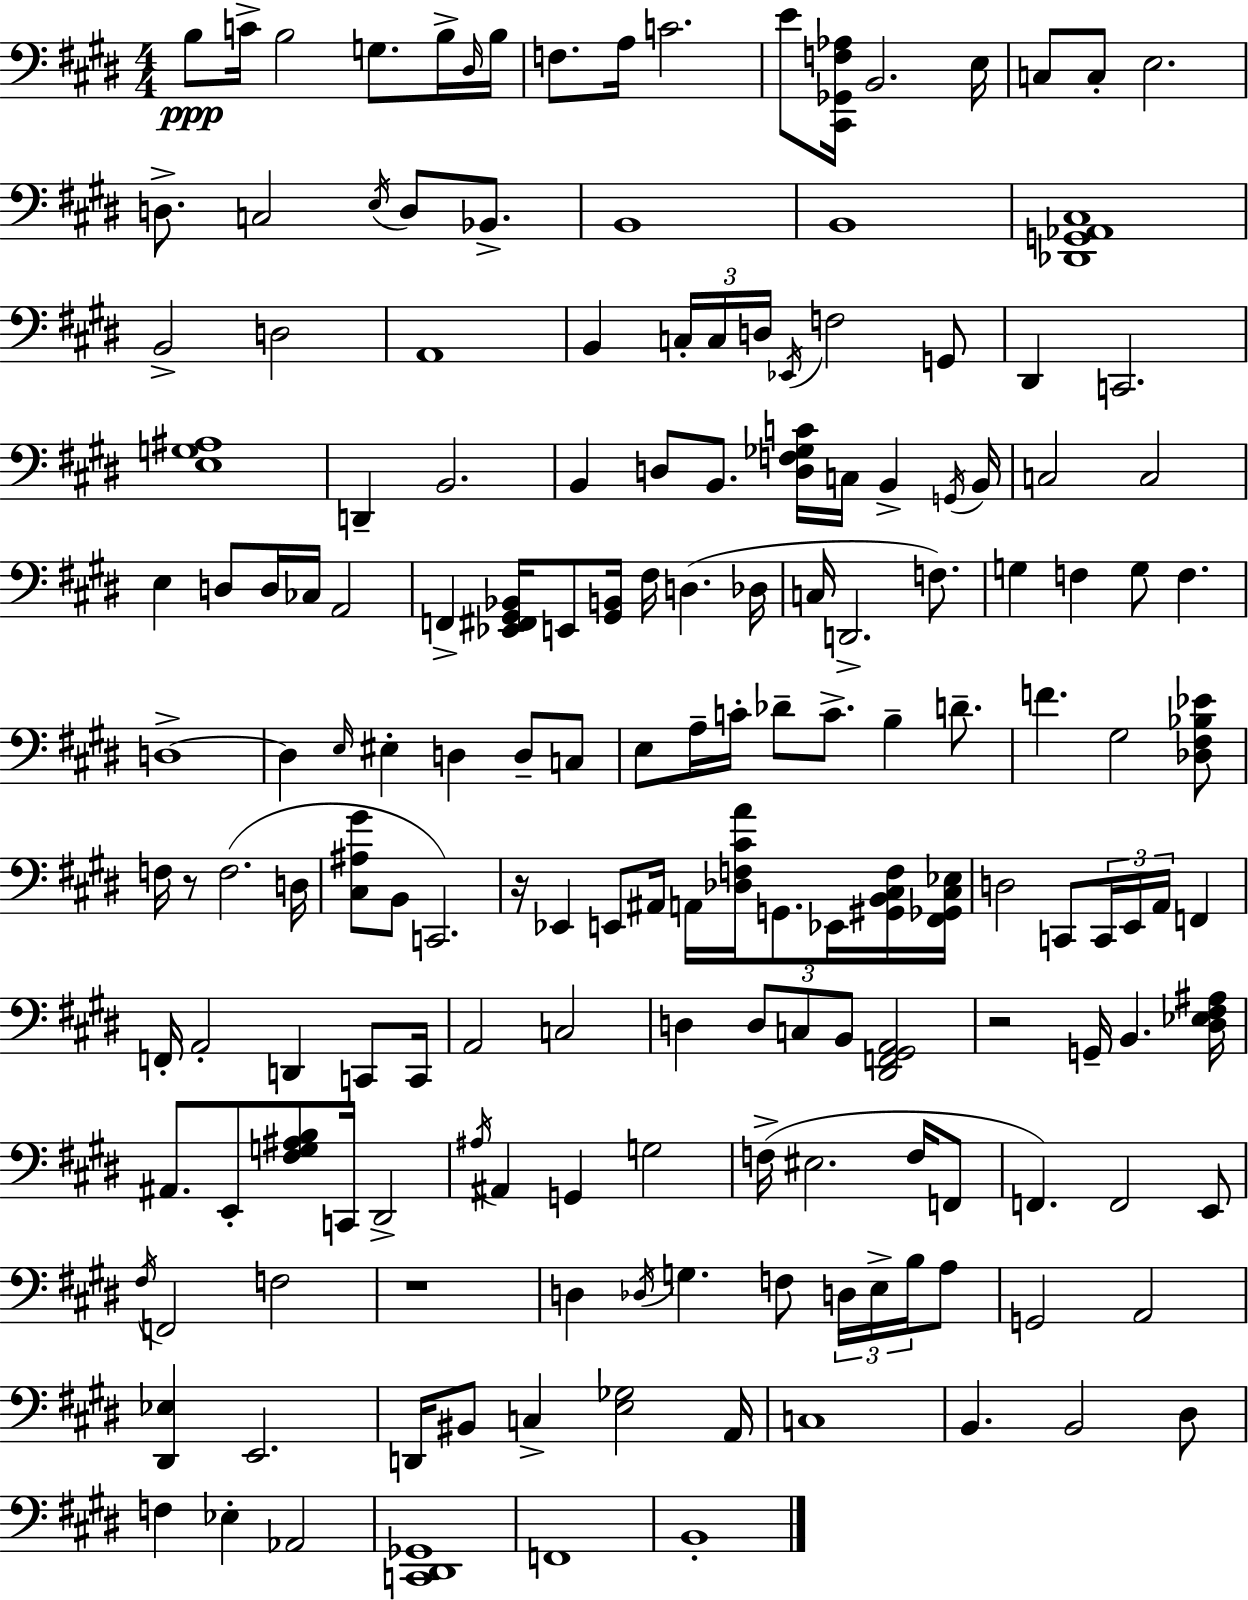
{
  \clef bass
  \numericTimeSignature
  \time 4/4
  \key e \major
  b8\ppp c'16-> b2 g8. b16-> \grace { dis16 } b16 | f8. a16 c'2. | e'8 <cis, ges, f aes>16 b,2. e16 | c8 c8-. e2. | \break d8.-> c2 \acciaccatura { e16 } d8 bes,8.-> | b,1 | b,1 | <des, g, aes, cis>1 | \break b,2-> d2 | a,1 | b,4 \tuplet 3/2 { c16-. c16 d16 } \acciaccatura { ees,16 } f2 g,8 | dis,4 c,2. | \break <e g ais>1 | d,4-- b,2. | b,4 d8 b,8. <d f ges c'>16 c16 b,4-> \acciaccatura { g,16 } b,16 | c2 c2 | \break e4 d8 d16 ces16 a,2 | f,4-> <ees, fis, gis, bes,>16 e,8 <gis, b,>16 fis16 d4.( des16 | c16 d,2.-> f8.) | g4 f4 g8 f4. | \break d1->~ | d4 \grace { e16 } eis4-. d4 d8-- c8 | e8 a16-- c'16-. des'8-- c'8.-> b4-- d'8.-- | f'4. gis2 <des fis bes ees'>8 | \break f16 r8 f2.( d16 | <cis ais gis'>8 b,8 c,2.) | r16 ees,4 e,8 ais,16 a,16 <des f cis' a'>16 g,8. ees,16 <gis, b, cis f>16 <fis, ges, cis ees>16 | d2 c,8 \tuplet 3/2 { c,16 e,16 a,16 } f,4 | \break f,16-. a,2-. d,4 c,8 c,16 | a,2 c2 | d4 \tuplet 3/2 { d8 c8 b,8 } <dis, f, gis, a,>2 | r2 g,16-- b,4. <dis ees fis ais>16 | \break ais,8. e,8-. <fis g ais b>8 c,16 dis,2-> | \acciaccatura { ais16 } ais,4 g,4 g2 | f16->( eis2. f16 f,8 | f,4.) f,2 e,8 | \break \acciaccatura { fis16 } f,2 f2 | r1 | d4 \acciaccatura { des16 } g4. f8 \tuplet 3/2 { d16 e16-> b16 } a8 | g,2 a,2 | \break <dis, ees>4 e,2. | d,16 bis,8 c4-> <e ges>2 a,16 | c1 | b,4. b,2 dis8 | \break f4 ees4-. aes,2 | <c, dis, ges,>1 | f,1 | b,1-. | \break \bar "|."
}